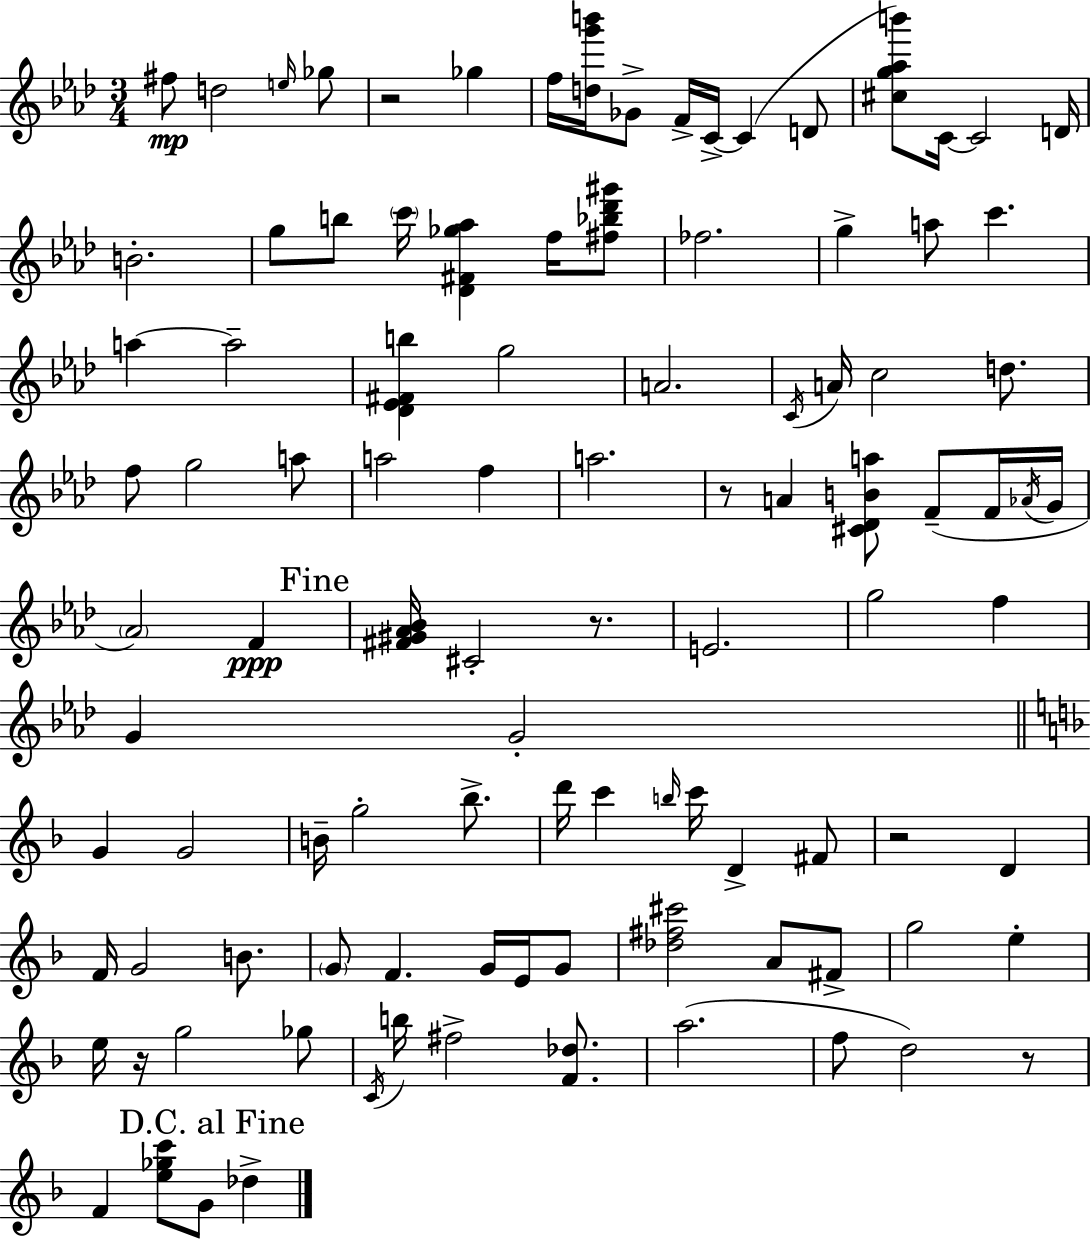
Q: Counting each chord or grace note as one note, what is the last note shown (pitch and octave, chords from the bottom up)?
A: Db5